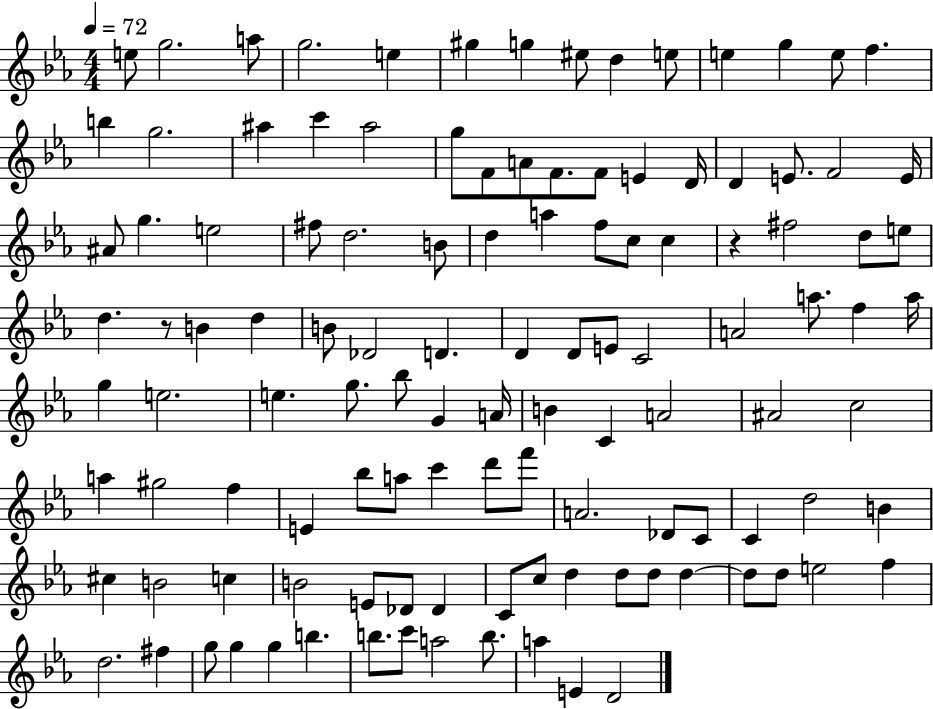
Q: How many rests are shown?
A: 2